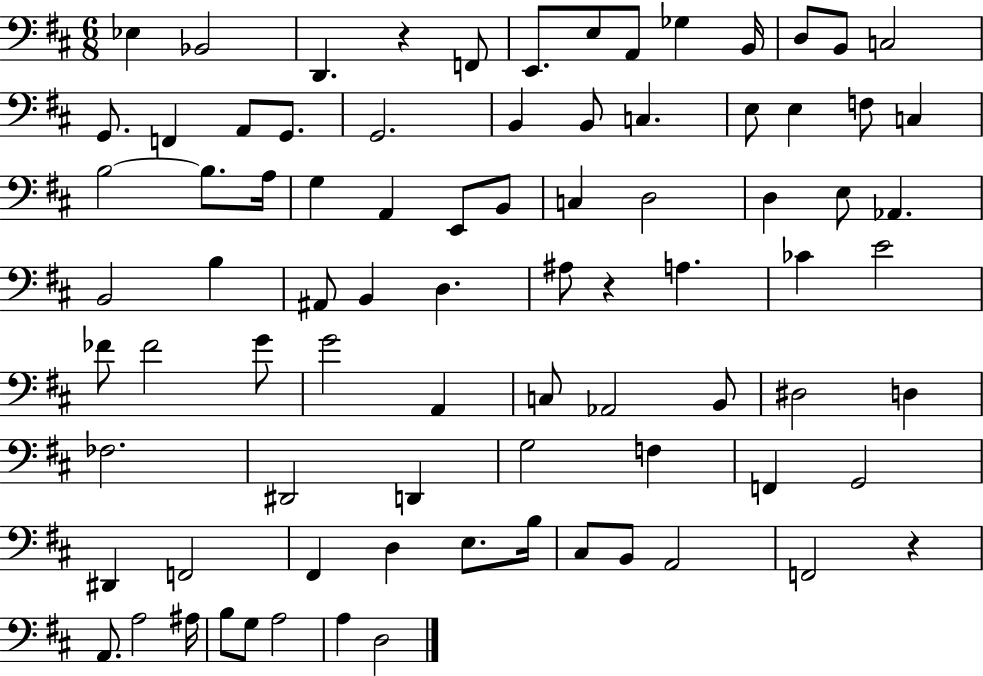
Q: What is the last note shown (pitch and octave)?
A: D3